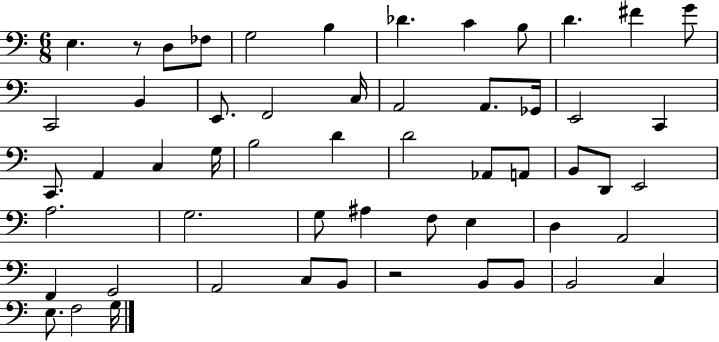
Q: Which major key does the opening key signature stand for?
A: C major